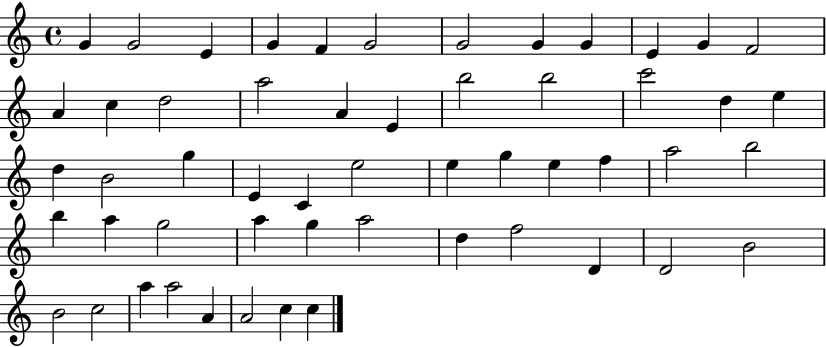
X:1
T:
M:C
L:1/8
K:C
G2 G4 E2 | G2 F2 G4 | G4 G2 G2 | E2 G2 F4 |
A2 c2 d4 | a4 A2 E2 | b4 b4 | c'4 d2 e2 |
d2 B4 g2 | E2 C2 e4 | e2 g2 e2 f2 | a4 b4 |
b2 a2 g4 | a2 g2 a4 | d2 f4 D2 | D4 B4 |
B4 c4 | a2 a4 A2 | A4 c2 c2 |]